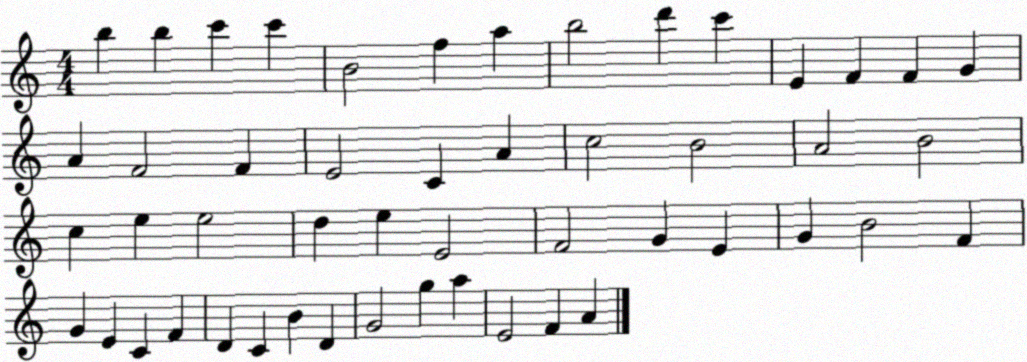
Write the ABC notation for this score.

X:1
T:
M:4/4
L:1/8
K:C
b2 b2 c'2 c'2 | B4 f2 a2 | b4 d'2 c'2 | E2 F2 F2 G2 |
A2 F4 F2 | E4 C2 A2 | c4 B4 | A4 B4 |
c2 e2 e4 | d2 e2 E4 | F4 G2 E2 | G2 B4 F2 |
G2 E2 C2 F2 | D2 C2 B2 D2 | G4 g2 a2 | E4 F2 A2 |]